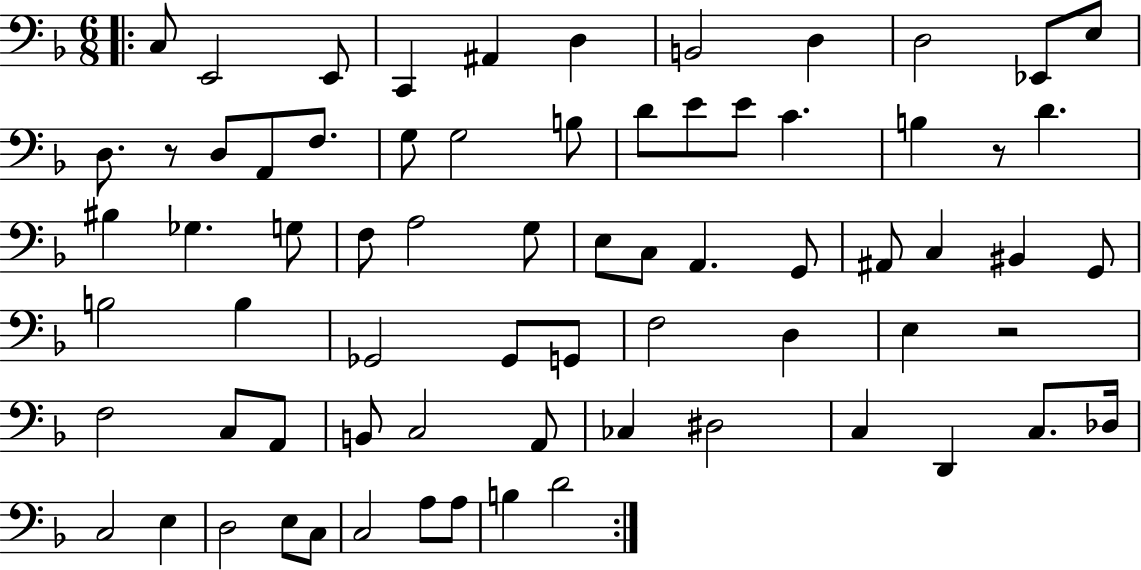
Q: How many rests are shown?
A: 3